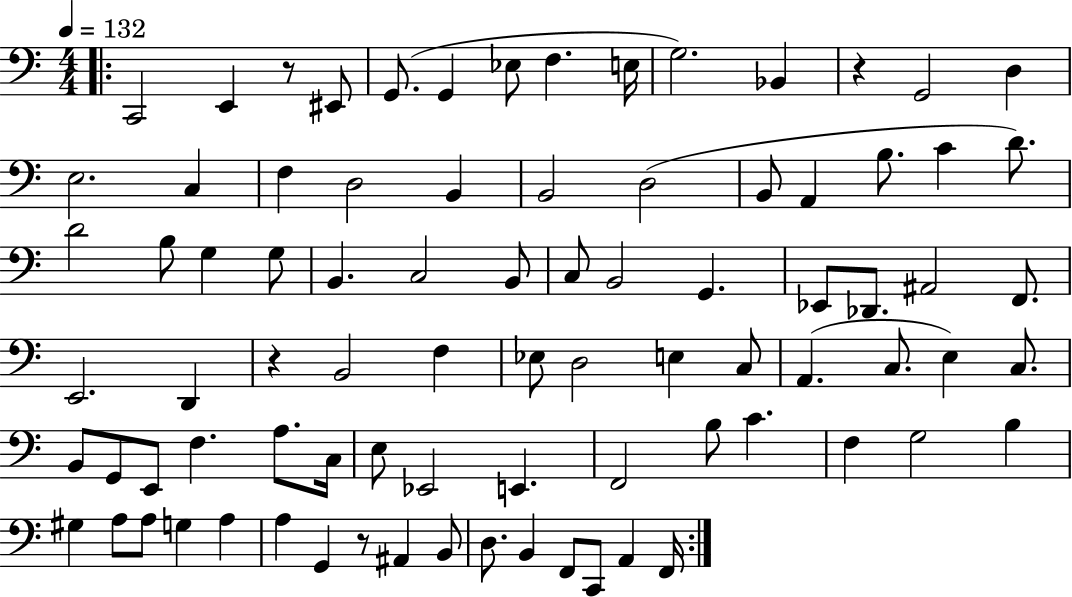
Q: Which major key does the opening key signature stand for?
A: C major